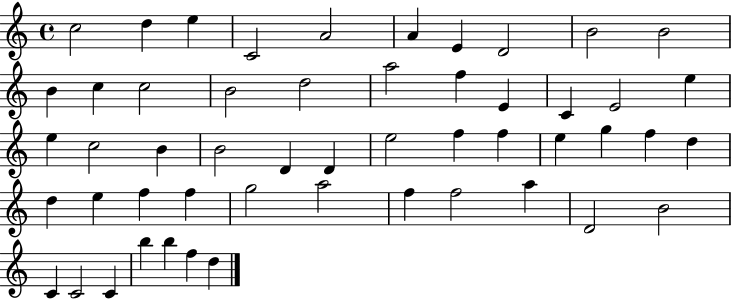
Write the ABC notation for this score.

X:1
T:
M:C
L:1/8
K:C
c4 d2 e2 | C4 A4 | A2 E2 D4 | B4 B4 |
B2 c2 c4 | B4 d4 | a4 f2 E2 | C2 E4 e2 |
e2 c4 B2 | B4 D2 D2 | e4 f2 f2 | e2 g2 f2 d2 |
d2 e2 f2 f2 | g4 a4 | f2 f4 a2 | D4 B4 |
C2 C4 C2 | b2 b2 f2 d2 |]